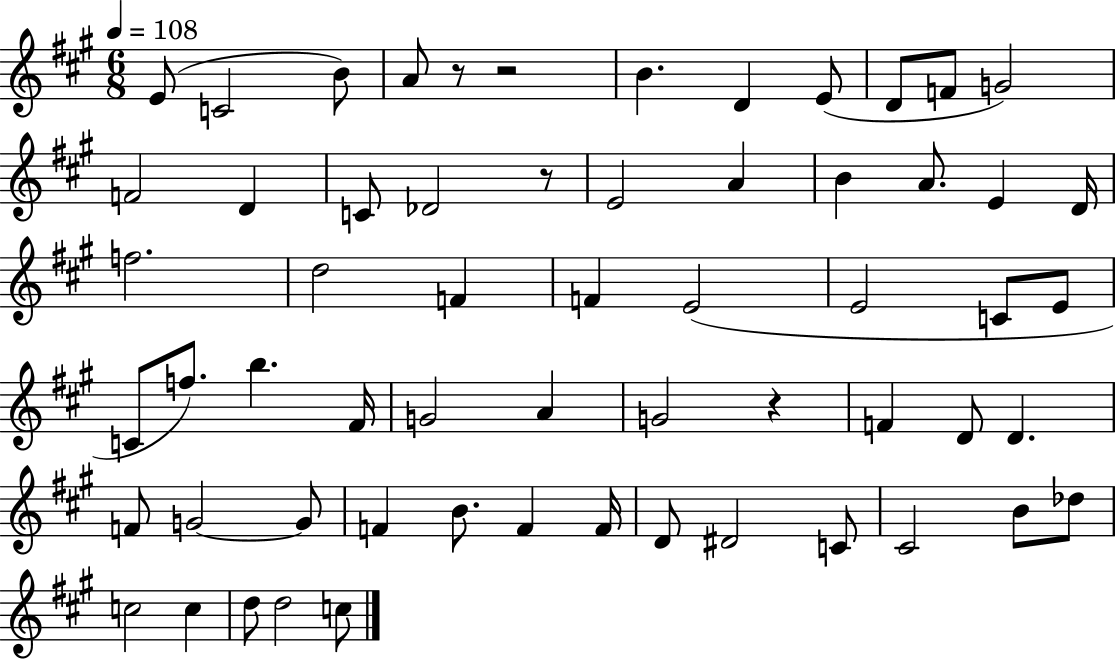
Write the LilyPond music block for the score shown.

{
  \clef treble
  \numericTimeSignature
  \time 6/8
  \key a \major
  \tempo 4 = 108
  e'8( c'2 b'8) | a'8 r8 r2 | b'4. d'4 e'8( | d'8 f'8 g'2) | \break f'2 d'4 | c'8 des'2 r8 | e'2 a'4 | b'4 a'8. e'4 d'16 | \break f''2. | d''2 f'4 | f'4 e'2( | e'2 c'8 e'8 | \break c'8 f''8.) b''4. fis'16 | g'2 a'4 | g'2 r4 | f'4 d'8 d'4. | \break f'8 g'2~ g'8 | f'4 b'8. f'4 f'16 | d'8 dis'2 c'8 | cis'2 b'8 des''8 | \break c''2 c''4 | d''8 d''2 c''8 | \bar "|."
}